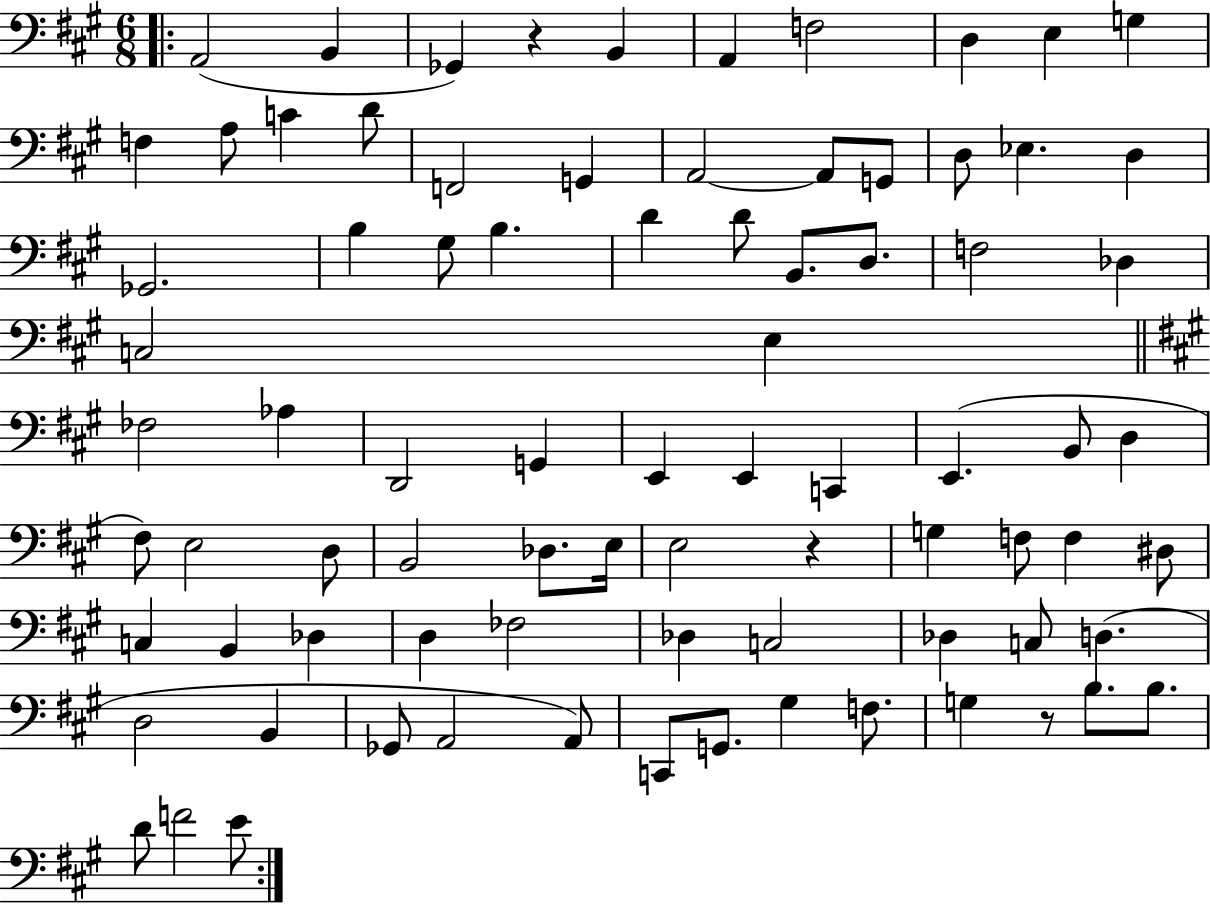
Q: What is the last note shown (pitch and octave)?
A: E4